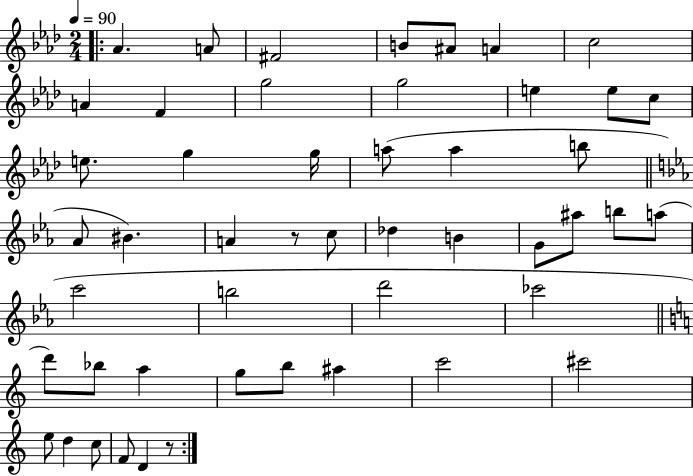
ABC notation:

X:1
T:
M:2/4
L:1/8
Q:1/4=90
K:Ab
|: A3 =A | ^F4 | =B ^A =A2 | c4 |
=A2 F2 | g4 | g4 | =e2 =e c |
=e3/2 g2 g/2 | (=a =a2 =b ||
K:Eb
A ^B3) | =A2 z c | _d2 =B2 | G ^a =b (=a |
c'4 | =b4 | d'4 | _c'4 ||
K:Am
d') _b a2 | g b ^a2 | c'4 | ^c'4 |
e d2 c | F D2 z :|